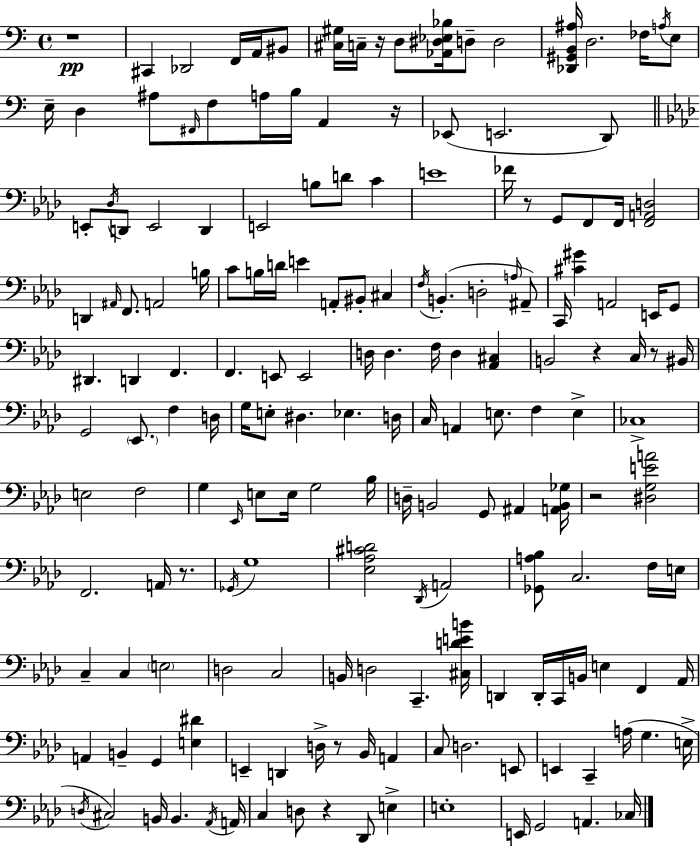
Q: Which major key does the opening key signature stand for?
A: C major